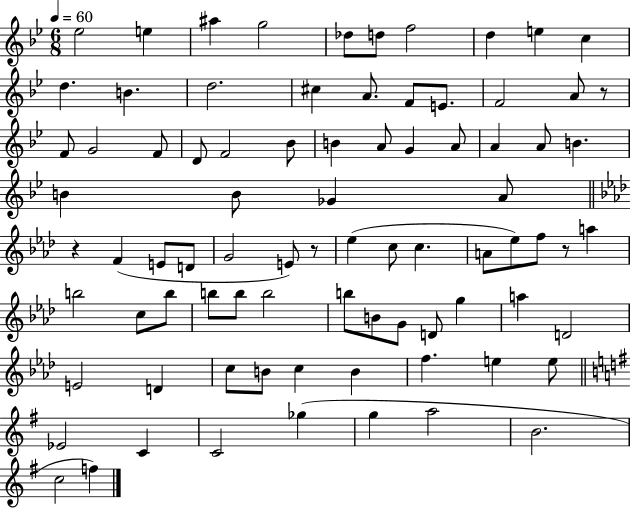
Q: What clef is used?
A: treble